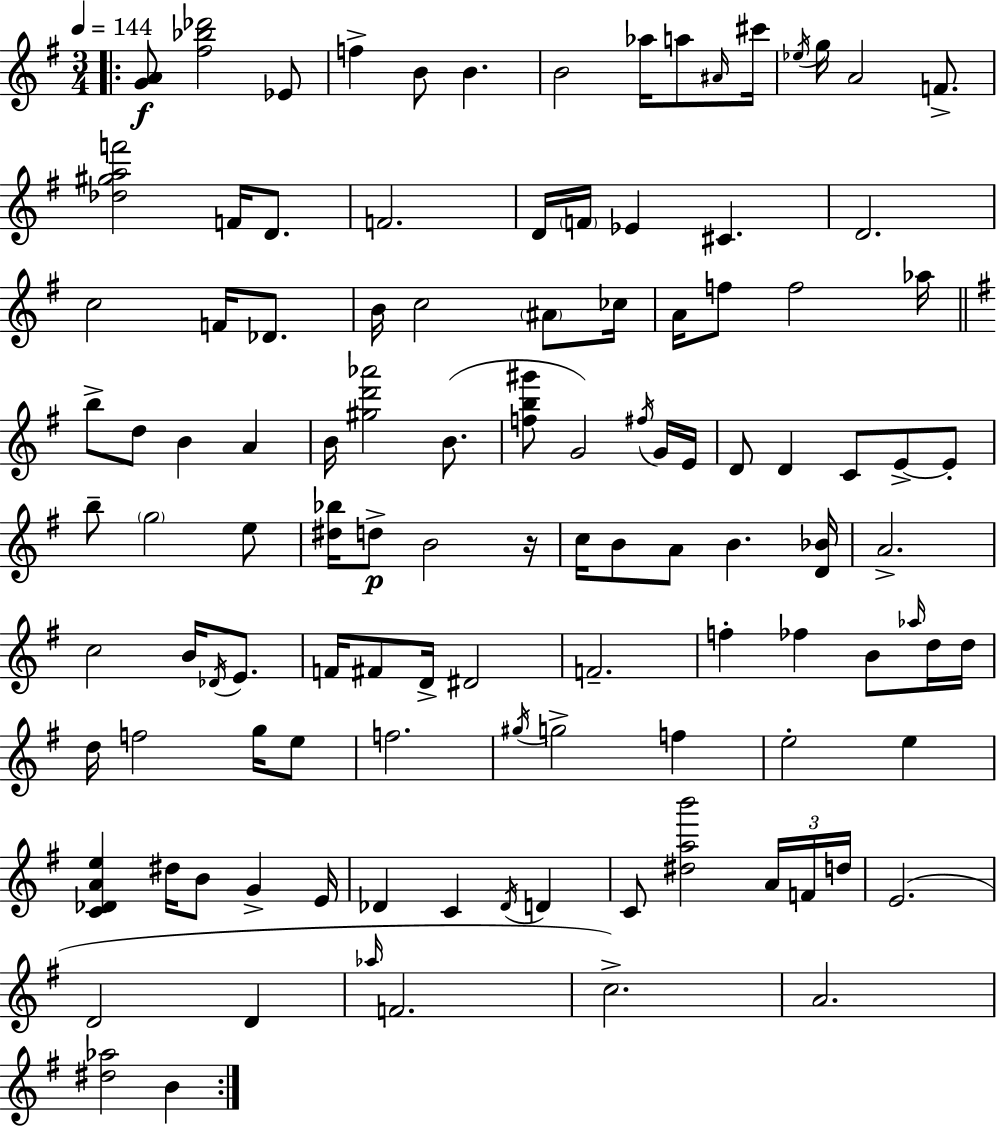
{
  \clef treble
  \numericTimeSignature
  \time 3/4
  \key g \major
  \tempo 4 = 144
  \repeat volta 2 { \bar ".|:" <g' a'>8\f <fis'' bes'' des'''>2 ees'8 | f''4-> b'8 b'4. | b'2 aes''16 a''8 \grace { ais'16 } cis'''16 | \acciaccatura { ees''16 } g''16 a'2 f'8.-> | \break <des'' gis'' a'' f'''>2 f'16 d'8. | f'2. | d'16 \parenthesize f'16 ees'4 cis'4. | d'2. | \break c''2 f'16 des'8. | b'16 c''2 \parenthesize ais'8 ces''16 | a'16 f''8 f''2 aes''16 | \bar "||" \break \key g \major b''8-> d''8 b'4 a'4 | b'16 <gis'' d''' aes'''>2 b'8.( | <f'' b'' gis'''>8 g'2) \acciaccatura { fis''16 } g'16 e'16 | d'8 d'4 c'8 e'8->~ e'8-. | \break b''8-- \parenthesize g''2 e''8 | <dis'' bes''>16 d''8->\p b'2 r16 | c''16 b'8 a'8 b'4. <d' bes'>16 | a'2.-> | \break c''2 b'16 \acciaccatura { des'16 } e'8. | f'16 fis'8 d'16-> dis'2 | f'2.-- | f''4-. fes''4 b'8 \grace { aes''16 } d''16 d''16 | \break d''16 f''2 g''16 e''8 | f''2. | \acciaccatura { gis''16 } g''2-> f''4 | e''2-. e''4 | \break <c' des' a' e''>4 dis''16 b'8 g'4-> e'16 | des'4 c'4 \acciaccatura { des'16 } d'4 | c'8 <dis'' a'' b'''>2 \tuplet 3/2 { a'16 f'16 d''16 } | e'2.( | \break d'2 d'4 | \grace { aes''16 } f'2. | c''2.->) | a'2. | \break <dis'' aes''>2 b'4 | }
}